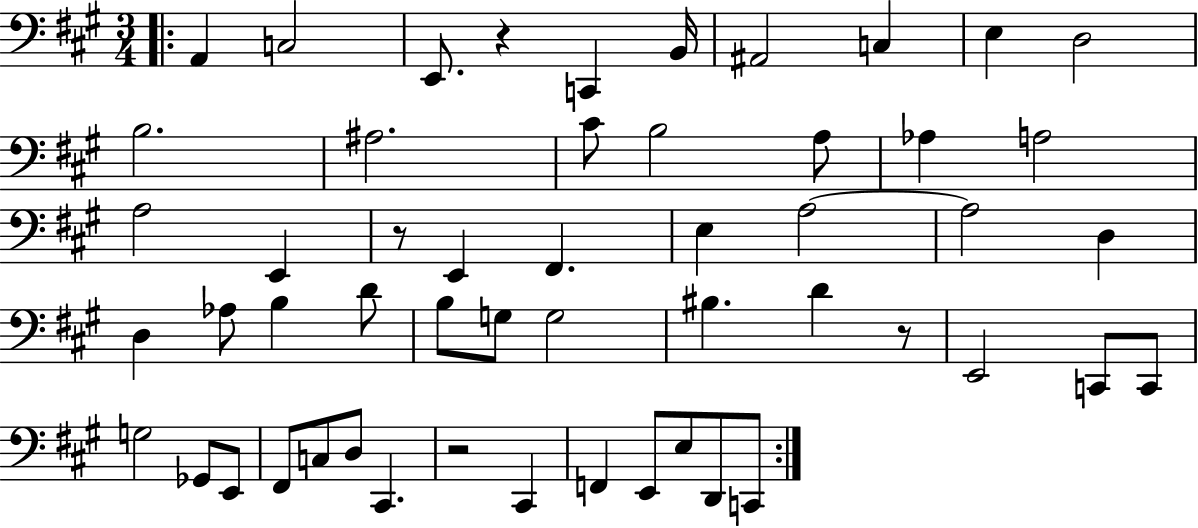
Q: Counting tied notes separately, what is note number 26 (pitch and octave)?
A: Ab3